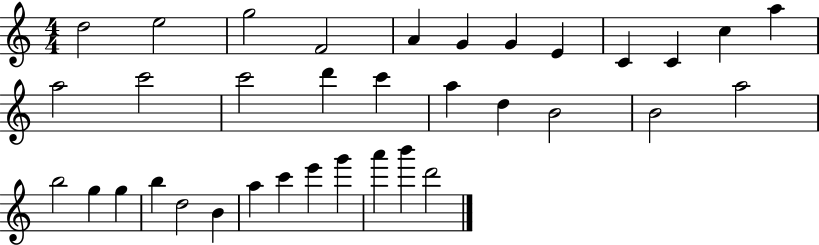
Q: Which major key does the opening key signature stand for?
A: C major